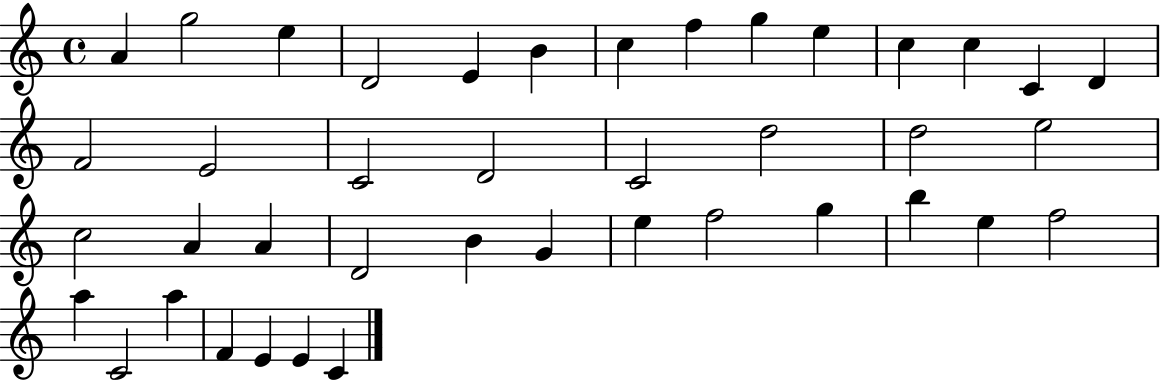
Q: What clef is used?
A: treble